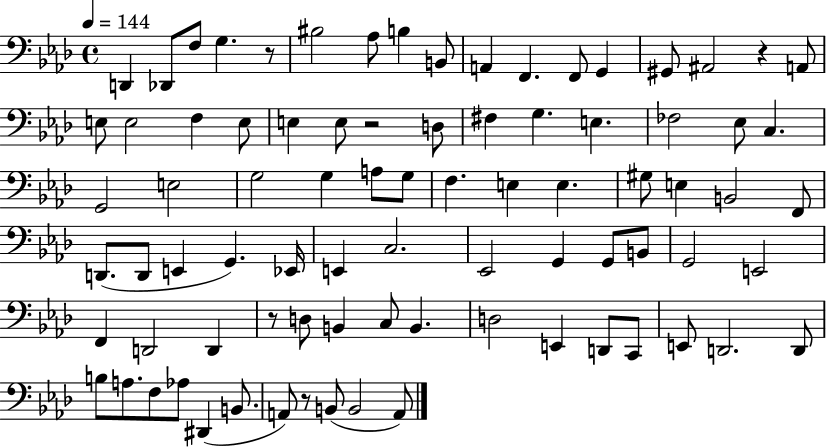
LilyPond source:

{
  \clef bass
  \time 4/4
  \defaultTimeSignature
  \key aes \major
  \tempo 4 = 144
  d,4 des,8 f8 g4. r8 | bis2 aes8 b4 b,8 | a,4 f,4. f,8 g,4 | gis,8 ais,2 r4 a,8 | \break e8 e2 f4 e8 | e4 e8 r2 d8 | fis4 g4. e4. | fes2 ees8 c4. | \break g,2 e2 | g2 g4 a8 g8 | f4. e4 e4. | gis8 e4 b,2 f,8 | \break d,8.( d,8 e,4 g,4.) ees,16 | e,4 c2. | ees,2 g,4 g,8 b,8 | g,2 e,2 | \break f,4 d,2 d,4 | r8 d8 b,4 c8 b,4. | d2 e,4 d,8 c,8 | e,8 d,2. d,8 | \break b8 a8. f8 aes8 dis,4( b,8. | a,8) r8 b,8( b,2 a,8) | \bar "|."
}